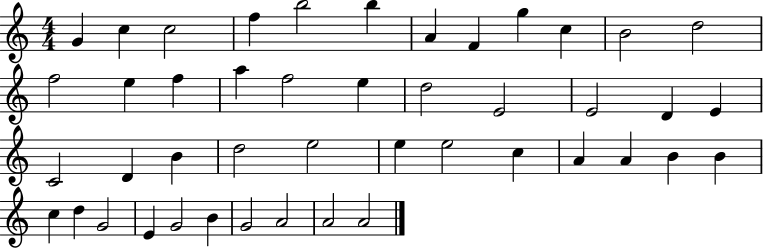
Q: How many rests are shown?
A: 0